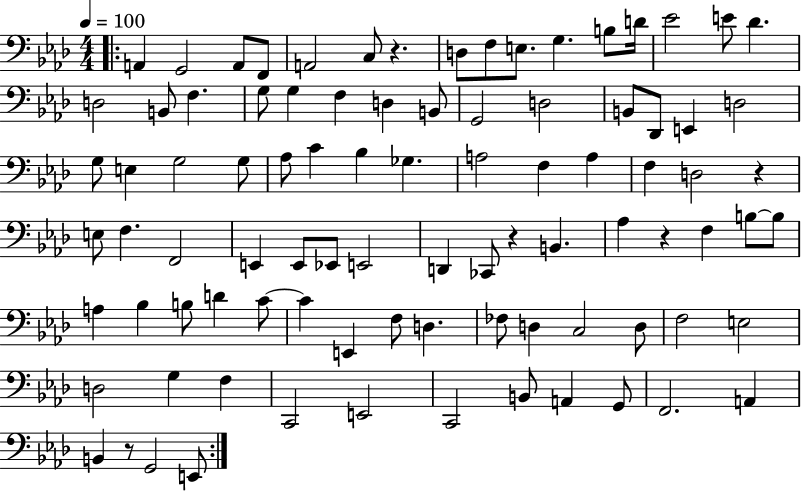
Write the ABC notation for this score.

X:1
T:
M:4/4
L:1/8
Q:1/4=100
K:Ab clef=bass
|: =A,,2 G,,4 =A,, F,, | =A,,4 C, z3 | =D, F, =E,3/2 G,3 =B, =D/2 | E4 =E D3 |
=D,4 =B,, F,3 | G, G,2 F,2 =D,2 =B,, | G,,4 =D,4 | =B,, D,, =E,,2 =D,4 |
G, =E,2 G,4 G, | A, C2 B,2 _G,3 | =A,4 F,2 =A,2 | F,2 =D,4 z2 |
=E, F,3 F,,4 | =E,,2 =E,, _E,, =E,,4 | =D,,2 _C,, z2 =B,,3 | A,2 z2 F,2 =B,- =B, |
=A,2 B,2 =B, =D2 C- | C2 =E,,2 F, =D,3 | _F, =D,2 C,4 =D, | F,4 =E,4 |
=D,4 G,2 F,2 | C,,4 =E,,4 | C,,4 =B,, =A,,2 G,, | F,,6 =A,,2 |
=B,,2 z G,,4 =E,, :|